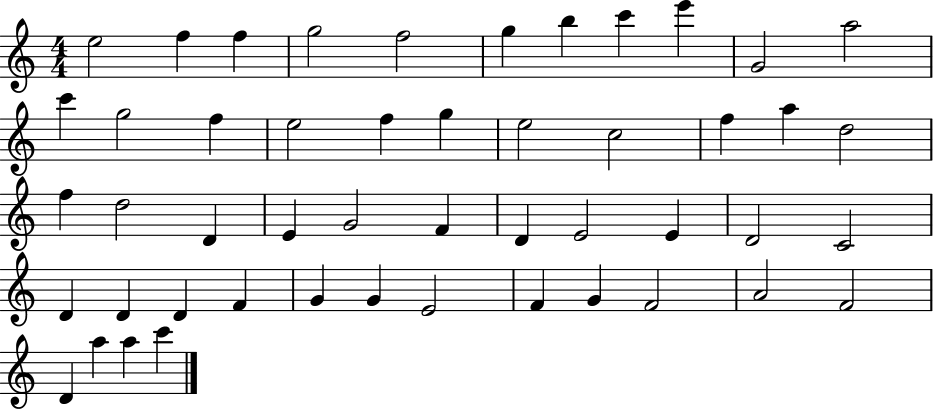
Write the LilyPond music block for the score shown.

{
  \clef treble
  \numericTimeSignature
  \time 4/4
  \key c \major
  e''2 f''4 f''4 | g''2 f''2 | g''4 b''4 c'''4 e'''4 | g'2 a''2 | \break c'''4 g''2 f''4 | e''2 f''4 g''4 | e''2 c''2 | f''4 a''4 d''2 | \break f''4 d''2 d'4 | e'4 g'2 f'4 | d'4 e'2 e'4 | d'2 c'2 | \break d'4 d'4 d'4 f'4 | g'4 g'4 e'2 | f'4 g'4 f'2 | a'2 f'2 | \break d'4 a''4 a''4 c'''4 | \bar "|."
}